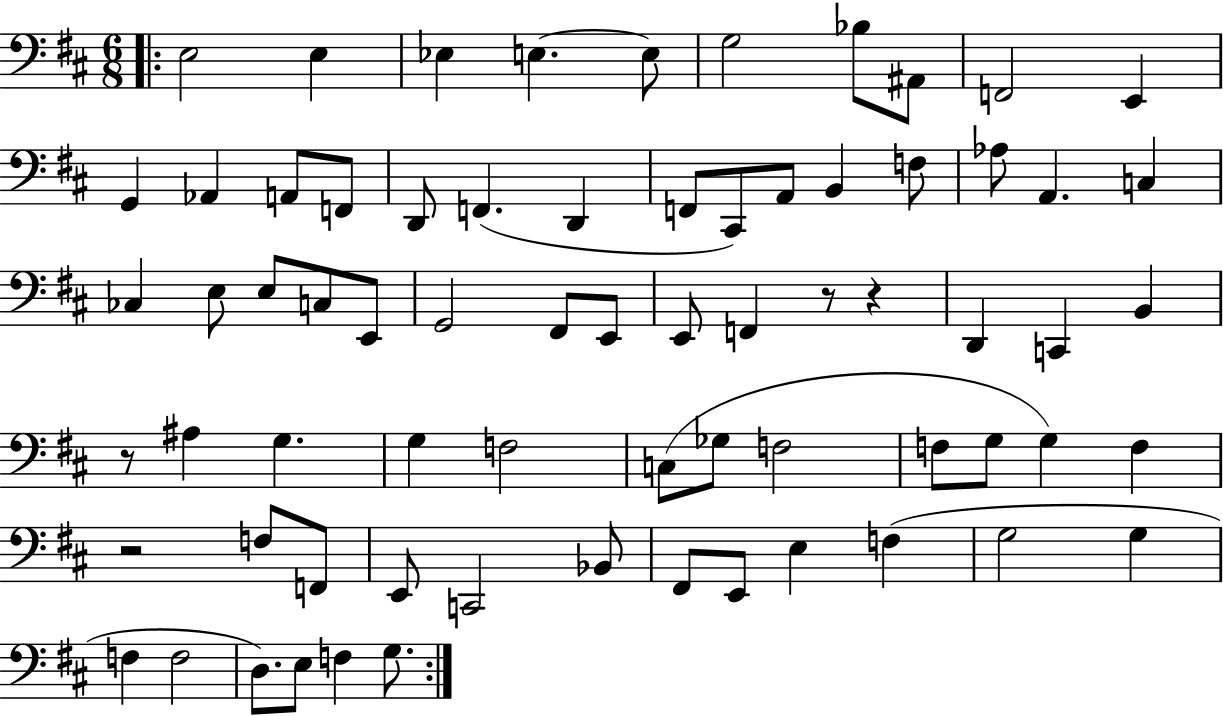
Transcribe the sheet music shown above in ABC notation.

X:1
T:
M:6/8
L:1/8
K:D clef=bass
|: E,4 E,2 | _E,2 =E,3- =E, | G,4 _B, ^A,, | =F,,4 E,,2 |
G,,2 _A,,2 =A,, =F,, | D,, (=F,,3 D,,2 | =F,, C,,) A,, B,,2 =F, | _A, =A,,3 =C,2 |
_C,2 E, E, =C, E,, | G,,4 F,, E,, | E,, =F,,2 z z2 | D,,2 =C,,2 B,,2 |
z ^A,2 G,3 | G,2 =F,4 | (=C, _G, =F,4 | =F, G, G,2) =F,2 |
z4 =F, =F,, | E,, =C,,4 _B,, | F,, E,, E,2 (=F,2 | G,4 G,2 |
=F,2 =F,4 | D,3/2) E, =F,2 G,3/2 :|